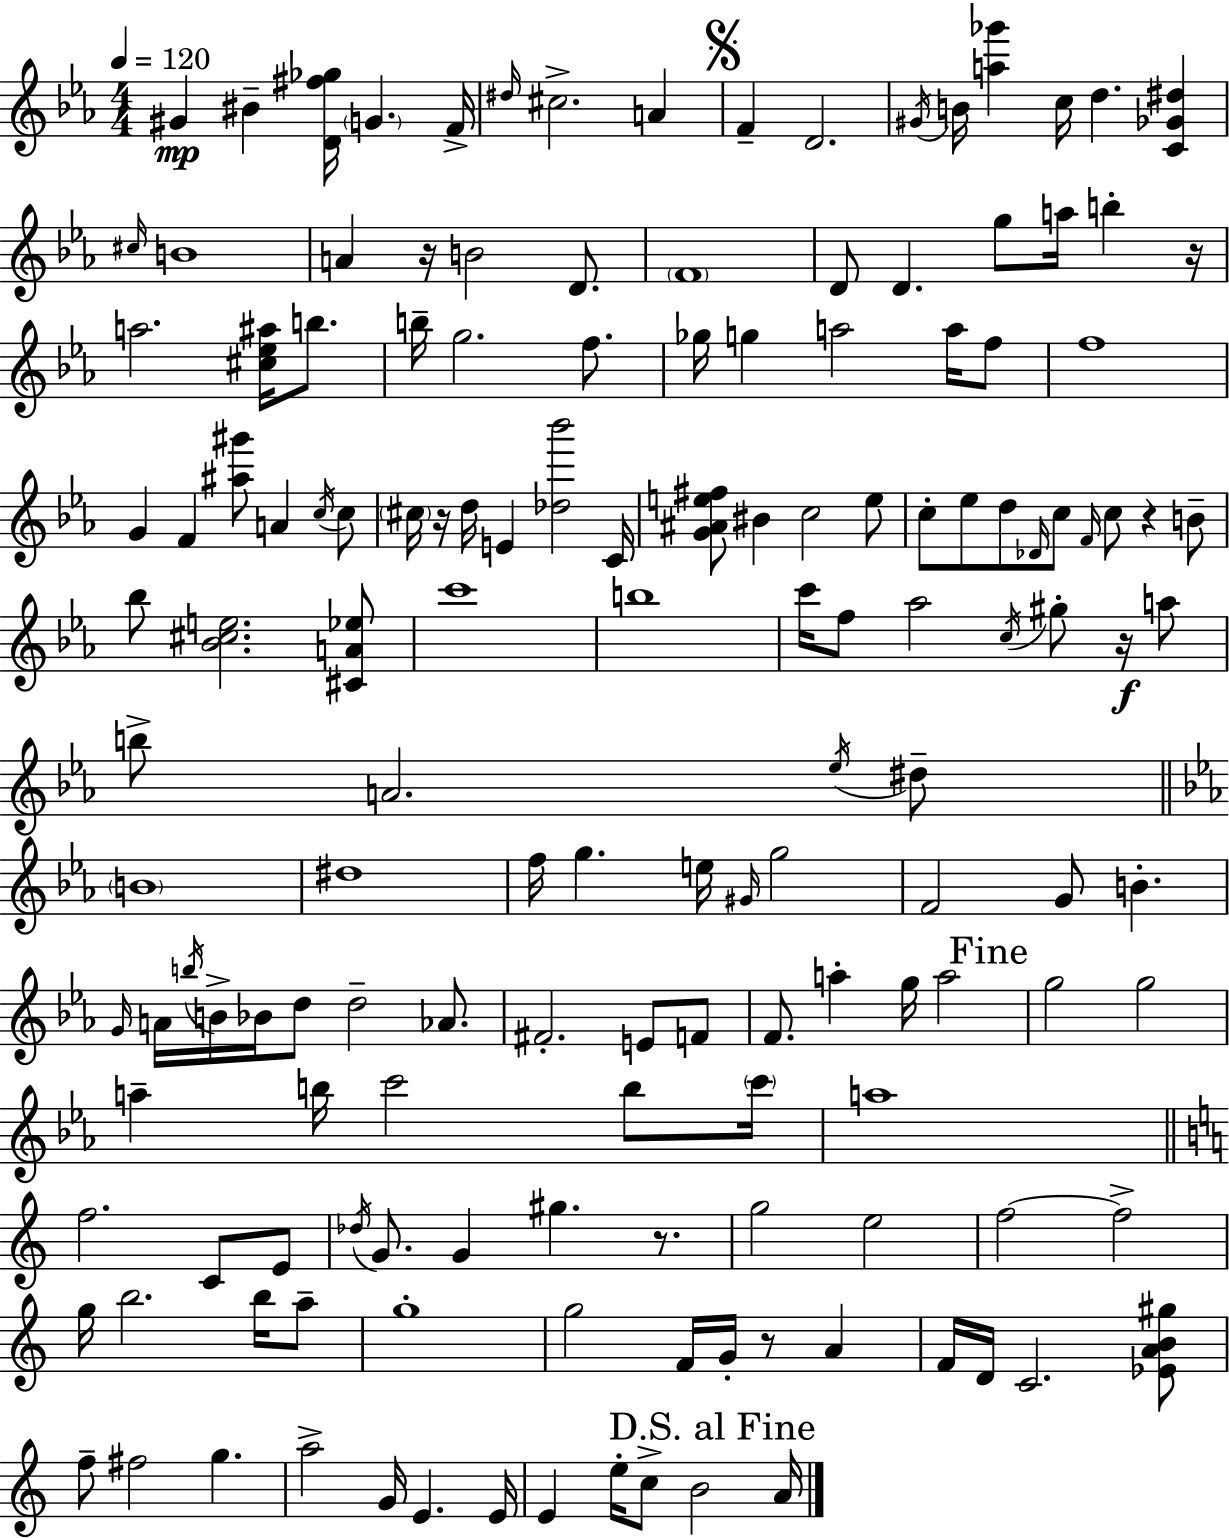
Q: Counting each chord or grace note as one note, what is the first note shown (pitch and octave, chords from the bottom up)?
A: G#4